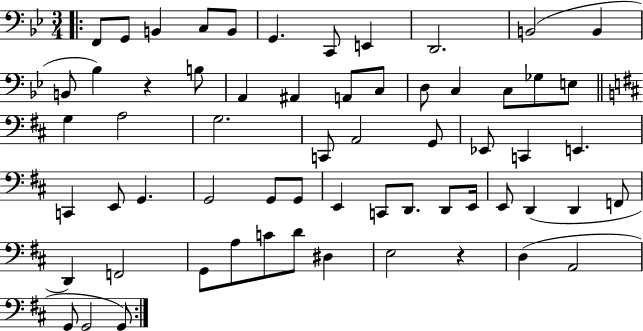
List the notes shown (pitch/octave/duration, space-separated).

F2/e G2/e B2/q C3/e B2/e G2/q. C2/e E2/q D2/h. B2/h B2/q B2/e Bb3/q R/q B3/e A2/q A#2/q A2/e C3/e D3/e C3/q C3/e Gb3/e E3/e G3/q A3/h G3/h. C2/e A2/h G2/e Eb2/e C2/q E2/q. C2/q E2/e G2/q. G2/h G2/e G2/e E2/q C2/e D2/e. D2/e E2/s E2/e D2/q D2/q F2/e D2/q F2/h G2/e A3/e C4/e D4/e D#3/q E3/h R/q D3/q A2/h G2/e G2/h G2/e